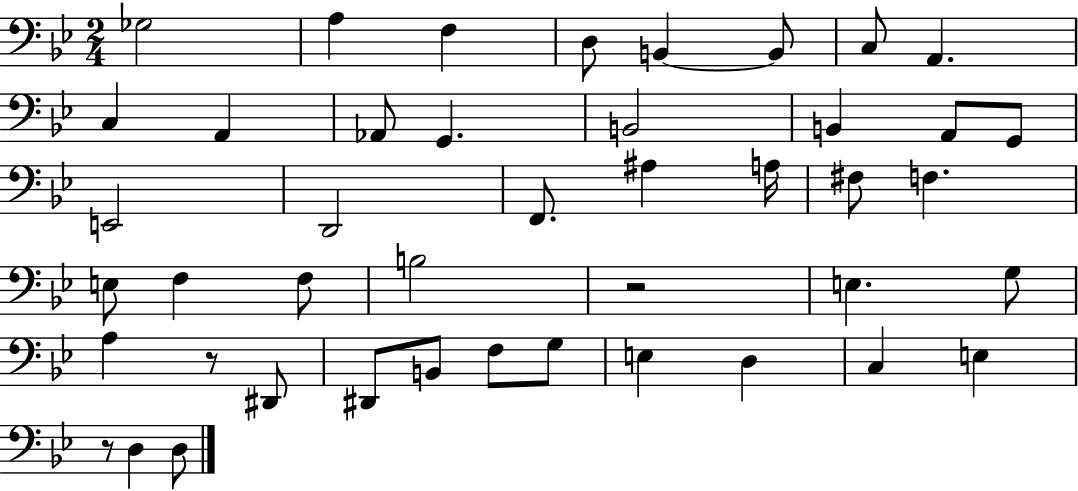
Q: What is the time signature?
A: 2/4